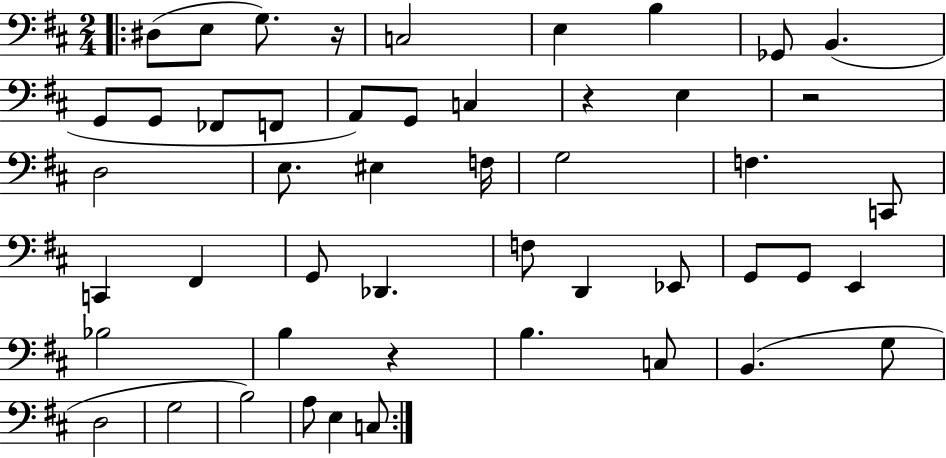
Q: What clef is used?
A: bass